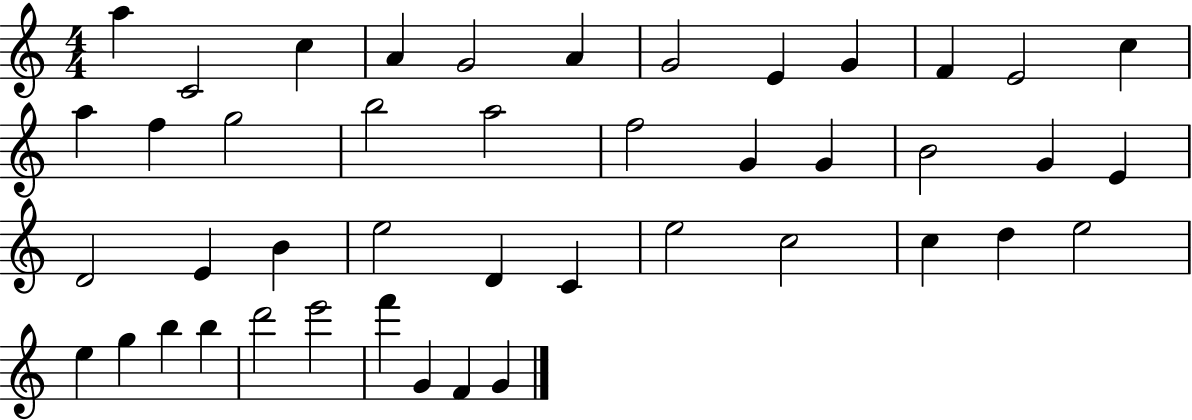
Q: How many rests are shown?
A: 0